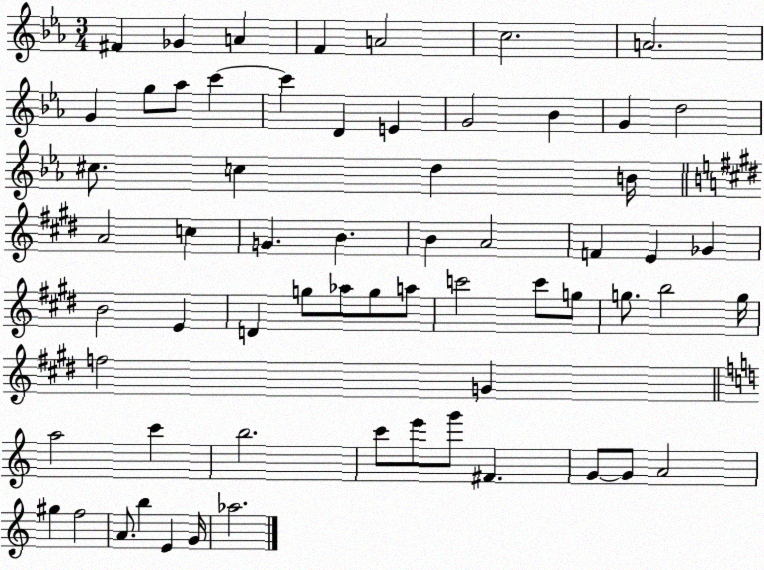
X:1
T:
M:3/4
L:1/8
K:Eb
^F2 _G2 =A2 | F2 =A4 | c6 | =A6 |
G2 g a c'2- | c'2 D2 =E2 | G4 B2 | G2 d4 |
^c3/2 =c2 d2 =B/2 ||
K:E
A4 =c2 | =G3 B3 | B2 A4 | =F2 E2 _G2 |
B4 E2 | =D2 =g _a =g =a | =c'4 =c' =g | =g3/2 b4 =g/2 |
=f4 =G2 ||
K:Am
a4 c'2 | b6 | c' e' g' ^F3 | G- G A4 |
^g2 f4 | A3/2 b2 E2 G/2 | _a6 |]